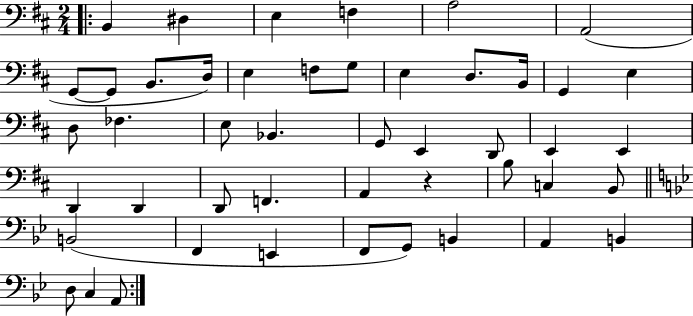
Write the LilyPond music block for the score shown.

{
  \clef bass
  \numericTimeSignature
  \time 2/4
  \key d \major
  \repeat volta 2 { \bar ".|:" b,4 dis4 | e4 f4 | a2 | a,2( | \break g,8~ g,8 b,8. d16) | e4 f8 g8 | e4 d8. b,16 | g,4 e4 | \break d8 fes4. | e8 bes,4. | g,8 e,4 d,8 | e,4 e,4 | \break d,4 d,4 | d,8 f,4. | a,4 r4 | b8 c4 b,8 | \break \bar "||" \break \key bes \major b,2( | f,4 e,4 | f,8 g,8) b,4 | a,4 b,4 | \break d8 c4 a,8 | }
}